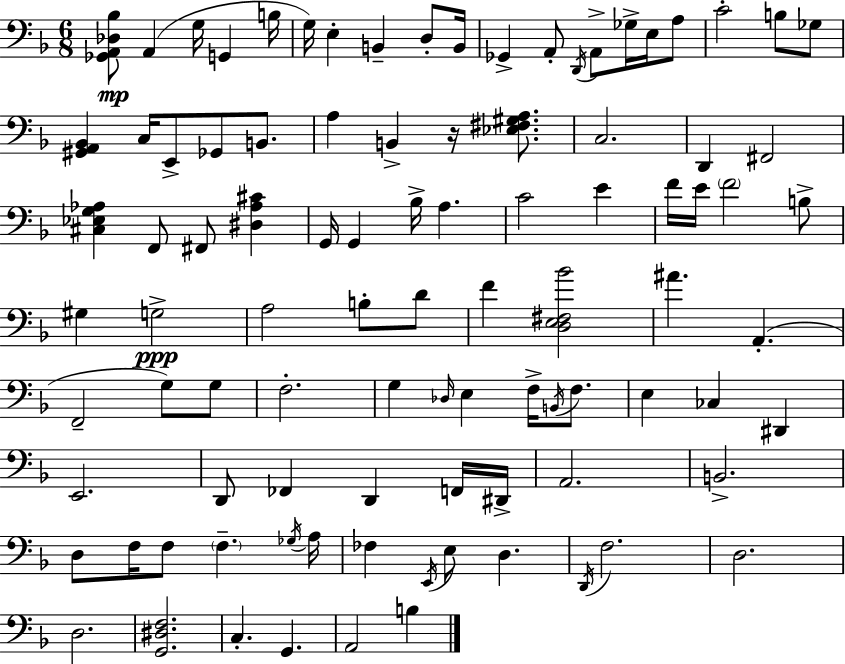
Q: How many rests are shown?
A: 1